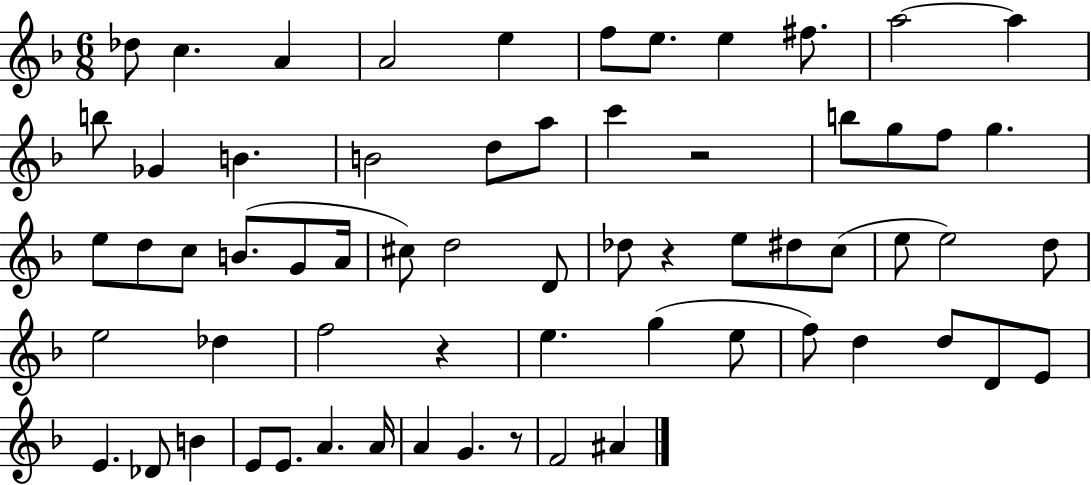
{
  \clef treble
  \numericTimeSignature
  \time 6/8
  \key f \major
  des''8 c''4. a'4 | a'2 e''4 | f''8 e''8. e''4 fis''8. | a''2~ a''4 | \break b''8 ges'4 b'4. | b'2 d''8 a''8 | c'''4 r2 | b''8 g''8 f''8 g''4. | \break e''8 d''8 c''8 b'8.( g'8 a'16 | cis''8) d''2 d'8 | des''8 r4 e''8 dis''8 c''8( | e''8 e''2) d''8 | \break e''2 des''4 | f''2 r4 | e''4. g''4( e''8 | f''8) d''4 d''8 d'8 e'8 | \break e'4. des'8 b'4 | e'8 e'8. a'4. a'16 | a'4 g'4. r8 | f'2 ais'4 | \break \bar "|."
}